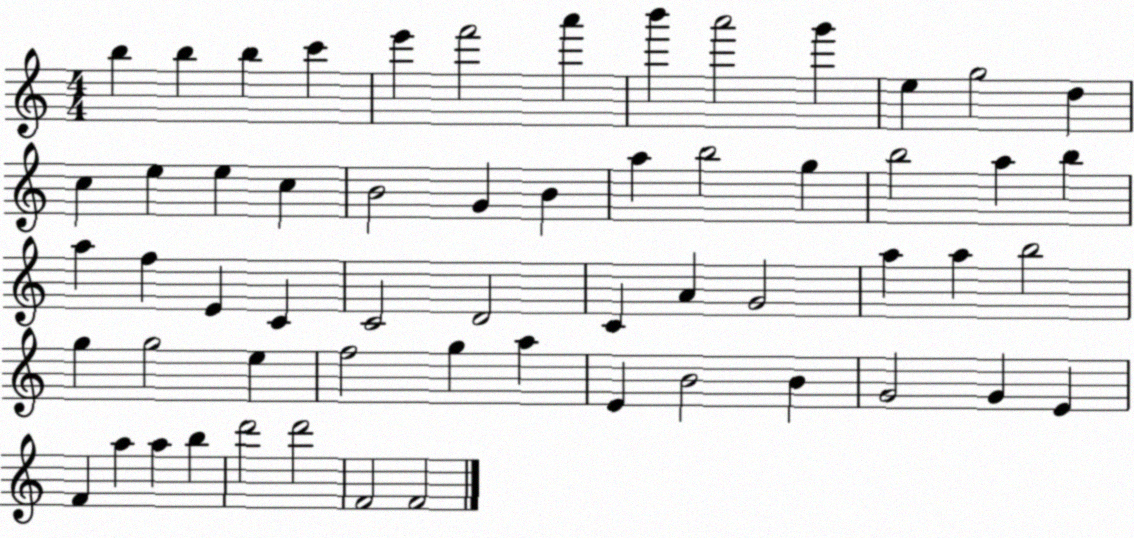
X:1
T:
M:4/4
L:1/8
K:C
b2 b2 b2 c'2 | e'2 f'4 a'2 | b'2 a'4 g'2 | e2 g4 d2 |
c2 e2 e2 c2 | B4 G2 B2 | a2 b4 g2 | b4 a2 b2 |
a2 f2 E2 C2 | C4 D4 | C2 A2 G4 | a2 a2 b4 |
g2 g4 e2 | f4 g2 a2 | E2 B4 B2 | G4 G2 E2 |
F2 a2 a2 b2 | d'4 d'4 | F4 F4 |]